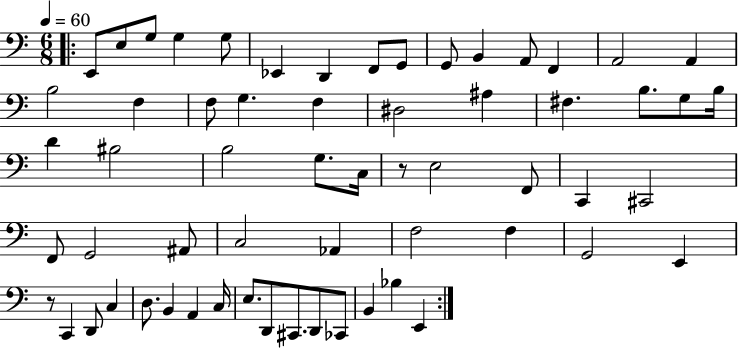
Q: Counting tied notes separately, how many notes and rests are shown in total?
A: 61